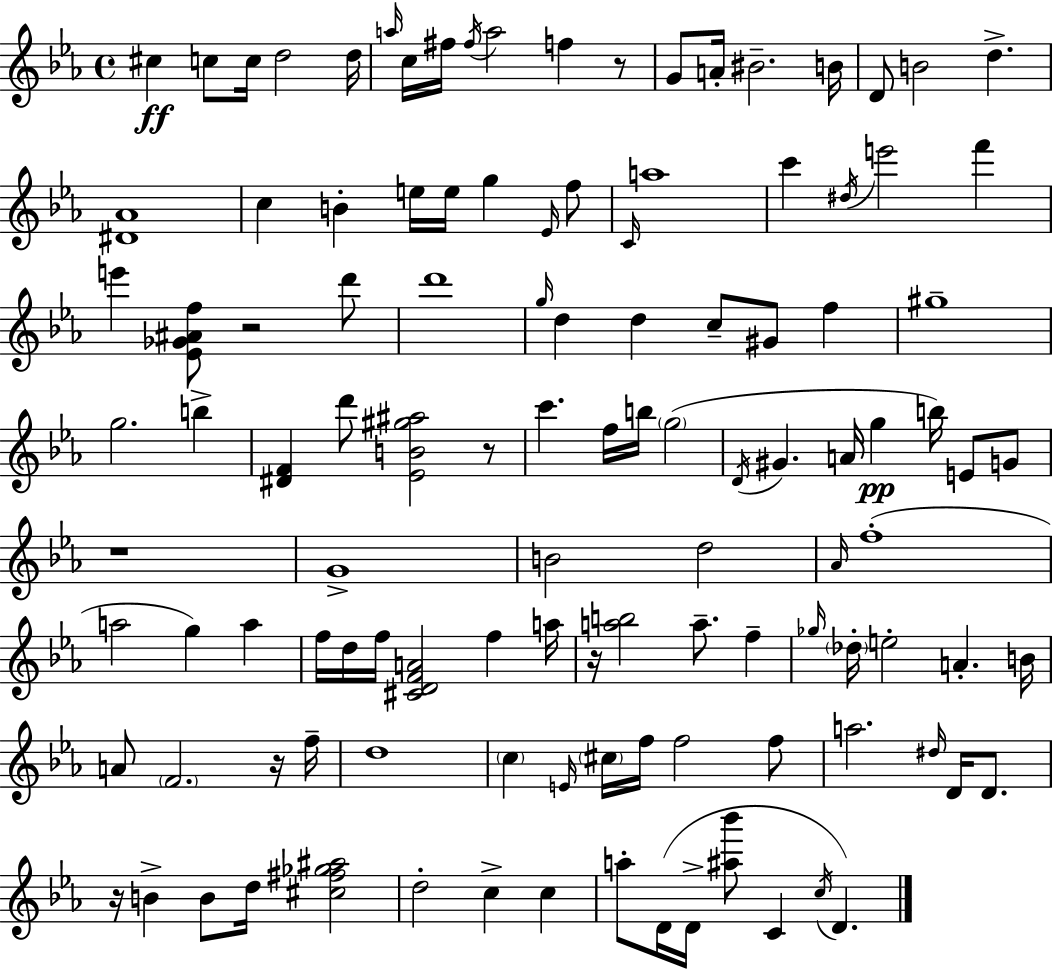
{
  \clef treble
  \time 4/4
  \defaultTimeSignature
  \key ees \major
  cis''4\ff c''8 c''16 d''2 d''16 | \grace { a''16 } c''16 fis''16 \acciaccatura { fis''16 } a''2 f''4 r8 | g'8 a'16-. bis'2.-- b'16 | d'8 b'2 d''4.-> | \break <dis' aes'>1 | c''4 b'4-. e''16 e''16 g''4 \grace { ees'16 } f''8 | \grace { c'16 } a''1 | c'''4 \acciaccatura { dis''16 } e'''2 f'''4 | \break e'''4 <ees' ges' ais' f''>8 r2 d'''8 | d'''1 | \grace { g''16 } d''4 d''4 c''8-- gis'8 f''4 | gis''1-- | \break g''2. b''4-> | <dis' f'>4 d'''8 <ees' b' gis'' ais''>2 r8 | c'''4. f''16 b''16 \parenthesize g''2( | \acciaccatura { d'16 } gis'4. a'16 g''4\pp b''16) e'8 g'8 | \break r1 | g'1-> | b'2 d''2 | \grace { aes'16 }( f''1-. | \break a''2 g''4) a''4 | f''16 d''16 f''16 <cis' d' f' a'>2 f''4 a''16 | r16 <a'' b''>2 a''8.-- f''4-- | \grace { ges''16 } \parenthesize des''16-. e''2-. a'4.-. b'16 | \break a'8 \parenthesize f'2. r16 f''16-- | d''1 | \parenthesize c''4 \grace { e'16 } \parenthesize cis''16 f''16 f''2 f''8 | a''2. \grace { dis''16 } d'16 d'8. | \break r16 b'4-> b'8 d''16 <cis'' fis'' ges'' ais''>2 | d''2-. c''4-> c''4 | a''8-. d'16( d'16-> <ais'' bes'''>8 c'4 \acciaccatura { c''16 }) d'4. | \bar "|."
}